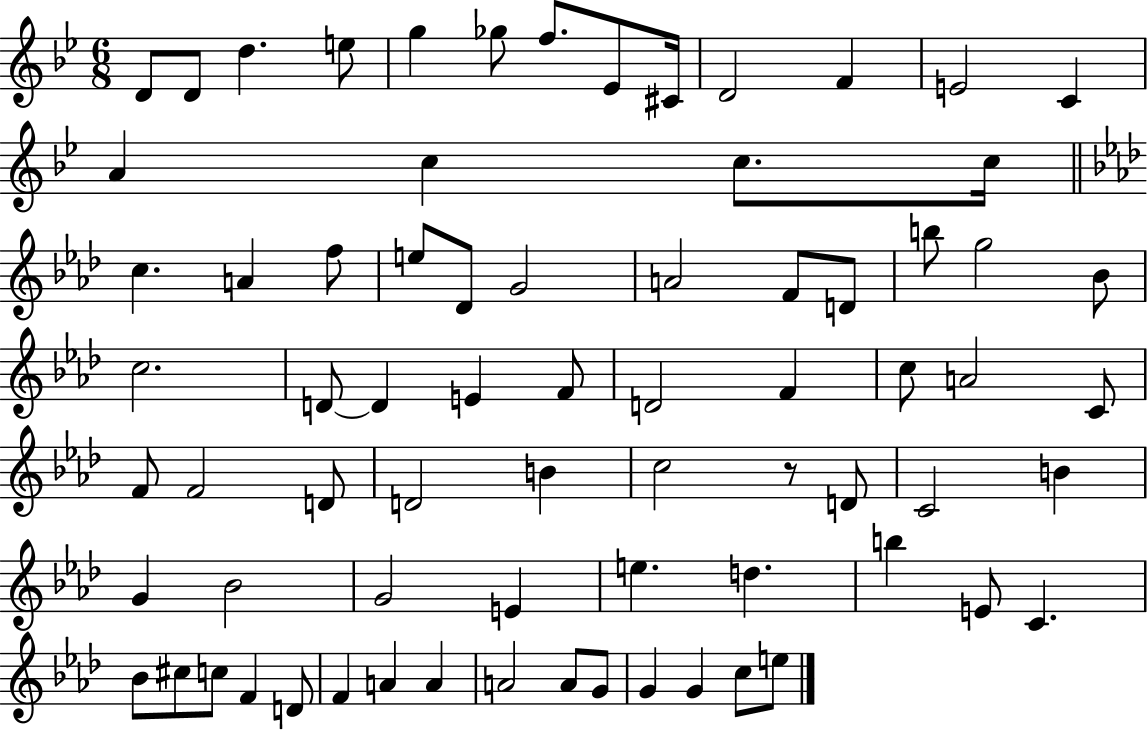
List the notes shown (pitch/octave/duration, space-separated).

D4/e D4/e D5/q. E5/e G5/q Gb5/e F5/e. Eb4/e C#4/s D4/h F4/q E4/h C4/q A4/q C5/q C5/e. C5/s C5/q. A4/q F5/e E5/e Db4/e G4/h A4/h F4/e D4/e B5/e G5/h Bb4/e C5/h. D4/e D4/q E4/q F4/e D4/h F4/q C5/e A4/h C4/e F4/e F4/h D4/e D4/h B4/q C5/h R/e D4/e C4/h B4/q G4/q Bb4/h G4/h E4/q E5/q. D5/q. B5/q E4/e C4/q. Bb4/e C#5/e C5/e F4/q D4/e F4/q A4/q A4/q A4/h A4/e G4/e G4/q G4/q C5/e E5/e